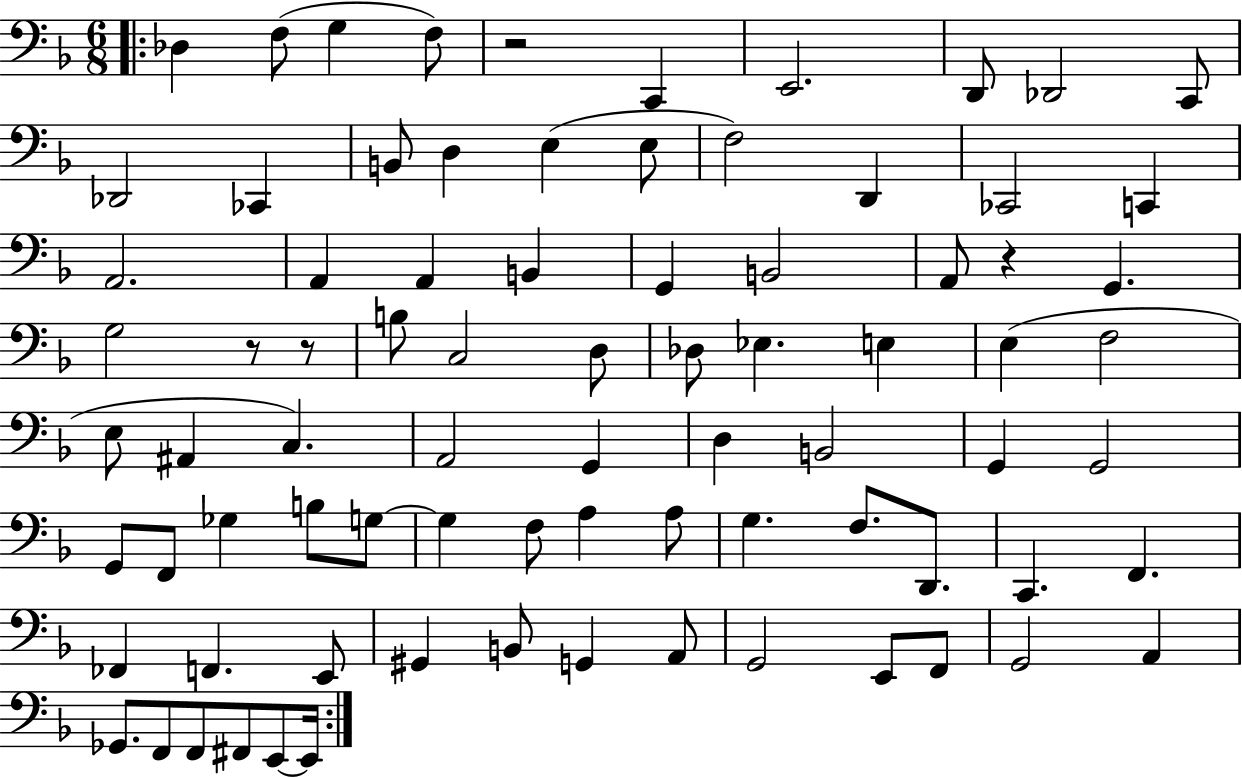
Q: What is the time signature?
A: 6/8